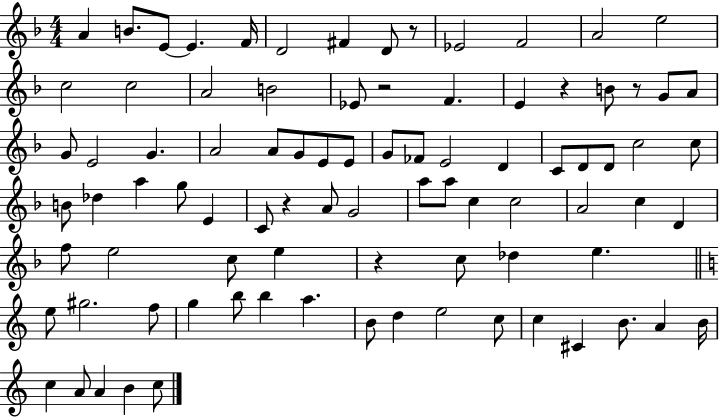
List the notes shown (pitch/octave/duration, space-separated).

A4/q B4/e. E4/e E4/q. F4/s D4/h F#4/q D4/e R/e Eb4/h F4/h A4/h E5/h C5/h C5/h A4/h B4/h Eb4/e R/h F4/q. E4/q R/q B4/e R/e G4/e A4/e G4/e E4/h G4/q. A4/h A4/e G4/e E4/e E4/e G4/e Fb4/e E4/h D4/q C4/e D4/e D4/e C5/h C5/e B4/e Db5/q A5/q G5/e E4/q C4/e R/q A4/e G4/h A5/e A5/e C5/q C5/h A4/h C5/q D4/q F5/e E5/h C5/e E5/q R/q C5/e Db5/q E5/q. E5/e G#5/h. F5/e G5/q B5/e B5/q A5/q. B4/e D5/q E5/h C5/e C5/q C#4/q B4/e. A4/q B4/s C5/q A4/e A4/q B4/q C5/e